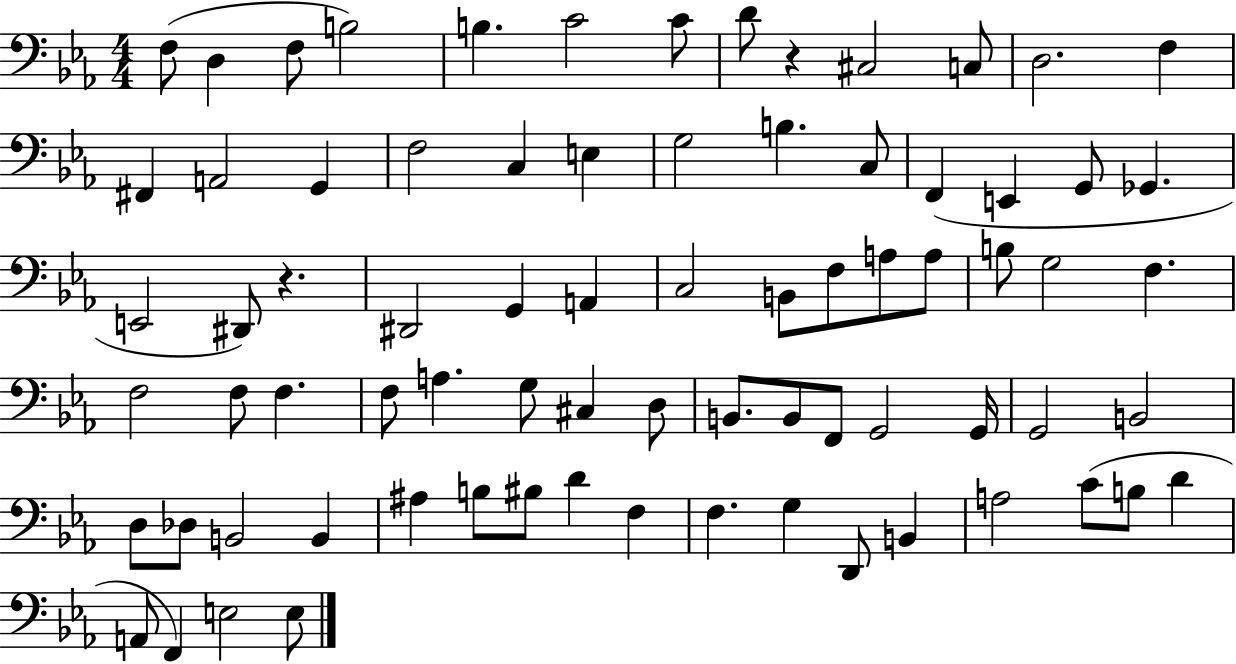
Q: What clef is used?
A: bass